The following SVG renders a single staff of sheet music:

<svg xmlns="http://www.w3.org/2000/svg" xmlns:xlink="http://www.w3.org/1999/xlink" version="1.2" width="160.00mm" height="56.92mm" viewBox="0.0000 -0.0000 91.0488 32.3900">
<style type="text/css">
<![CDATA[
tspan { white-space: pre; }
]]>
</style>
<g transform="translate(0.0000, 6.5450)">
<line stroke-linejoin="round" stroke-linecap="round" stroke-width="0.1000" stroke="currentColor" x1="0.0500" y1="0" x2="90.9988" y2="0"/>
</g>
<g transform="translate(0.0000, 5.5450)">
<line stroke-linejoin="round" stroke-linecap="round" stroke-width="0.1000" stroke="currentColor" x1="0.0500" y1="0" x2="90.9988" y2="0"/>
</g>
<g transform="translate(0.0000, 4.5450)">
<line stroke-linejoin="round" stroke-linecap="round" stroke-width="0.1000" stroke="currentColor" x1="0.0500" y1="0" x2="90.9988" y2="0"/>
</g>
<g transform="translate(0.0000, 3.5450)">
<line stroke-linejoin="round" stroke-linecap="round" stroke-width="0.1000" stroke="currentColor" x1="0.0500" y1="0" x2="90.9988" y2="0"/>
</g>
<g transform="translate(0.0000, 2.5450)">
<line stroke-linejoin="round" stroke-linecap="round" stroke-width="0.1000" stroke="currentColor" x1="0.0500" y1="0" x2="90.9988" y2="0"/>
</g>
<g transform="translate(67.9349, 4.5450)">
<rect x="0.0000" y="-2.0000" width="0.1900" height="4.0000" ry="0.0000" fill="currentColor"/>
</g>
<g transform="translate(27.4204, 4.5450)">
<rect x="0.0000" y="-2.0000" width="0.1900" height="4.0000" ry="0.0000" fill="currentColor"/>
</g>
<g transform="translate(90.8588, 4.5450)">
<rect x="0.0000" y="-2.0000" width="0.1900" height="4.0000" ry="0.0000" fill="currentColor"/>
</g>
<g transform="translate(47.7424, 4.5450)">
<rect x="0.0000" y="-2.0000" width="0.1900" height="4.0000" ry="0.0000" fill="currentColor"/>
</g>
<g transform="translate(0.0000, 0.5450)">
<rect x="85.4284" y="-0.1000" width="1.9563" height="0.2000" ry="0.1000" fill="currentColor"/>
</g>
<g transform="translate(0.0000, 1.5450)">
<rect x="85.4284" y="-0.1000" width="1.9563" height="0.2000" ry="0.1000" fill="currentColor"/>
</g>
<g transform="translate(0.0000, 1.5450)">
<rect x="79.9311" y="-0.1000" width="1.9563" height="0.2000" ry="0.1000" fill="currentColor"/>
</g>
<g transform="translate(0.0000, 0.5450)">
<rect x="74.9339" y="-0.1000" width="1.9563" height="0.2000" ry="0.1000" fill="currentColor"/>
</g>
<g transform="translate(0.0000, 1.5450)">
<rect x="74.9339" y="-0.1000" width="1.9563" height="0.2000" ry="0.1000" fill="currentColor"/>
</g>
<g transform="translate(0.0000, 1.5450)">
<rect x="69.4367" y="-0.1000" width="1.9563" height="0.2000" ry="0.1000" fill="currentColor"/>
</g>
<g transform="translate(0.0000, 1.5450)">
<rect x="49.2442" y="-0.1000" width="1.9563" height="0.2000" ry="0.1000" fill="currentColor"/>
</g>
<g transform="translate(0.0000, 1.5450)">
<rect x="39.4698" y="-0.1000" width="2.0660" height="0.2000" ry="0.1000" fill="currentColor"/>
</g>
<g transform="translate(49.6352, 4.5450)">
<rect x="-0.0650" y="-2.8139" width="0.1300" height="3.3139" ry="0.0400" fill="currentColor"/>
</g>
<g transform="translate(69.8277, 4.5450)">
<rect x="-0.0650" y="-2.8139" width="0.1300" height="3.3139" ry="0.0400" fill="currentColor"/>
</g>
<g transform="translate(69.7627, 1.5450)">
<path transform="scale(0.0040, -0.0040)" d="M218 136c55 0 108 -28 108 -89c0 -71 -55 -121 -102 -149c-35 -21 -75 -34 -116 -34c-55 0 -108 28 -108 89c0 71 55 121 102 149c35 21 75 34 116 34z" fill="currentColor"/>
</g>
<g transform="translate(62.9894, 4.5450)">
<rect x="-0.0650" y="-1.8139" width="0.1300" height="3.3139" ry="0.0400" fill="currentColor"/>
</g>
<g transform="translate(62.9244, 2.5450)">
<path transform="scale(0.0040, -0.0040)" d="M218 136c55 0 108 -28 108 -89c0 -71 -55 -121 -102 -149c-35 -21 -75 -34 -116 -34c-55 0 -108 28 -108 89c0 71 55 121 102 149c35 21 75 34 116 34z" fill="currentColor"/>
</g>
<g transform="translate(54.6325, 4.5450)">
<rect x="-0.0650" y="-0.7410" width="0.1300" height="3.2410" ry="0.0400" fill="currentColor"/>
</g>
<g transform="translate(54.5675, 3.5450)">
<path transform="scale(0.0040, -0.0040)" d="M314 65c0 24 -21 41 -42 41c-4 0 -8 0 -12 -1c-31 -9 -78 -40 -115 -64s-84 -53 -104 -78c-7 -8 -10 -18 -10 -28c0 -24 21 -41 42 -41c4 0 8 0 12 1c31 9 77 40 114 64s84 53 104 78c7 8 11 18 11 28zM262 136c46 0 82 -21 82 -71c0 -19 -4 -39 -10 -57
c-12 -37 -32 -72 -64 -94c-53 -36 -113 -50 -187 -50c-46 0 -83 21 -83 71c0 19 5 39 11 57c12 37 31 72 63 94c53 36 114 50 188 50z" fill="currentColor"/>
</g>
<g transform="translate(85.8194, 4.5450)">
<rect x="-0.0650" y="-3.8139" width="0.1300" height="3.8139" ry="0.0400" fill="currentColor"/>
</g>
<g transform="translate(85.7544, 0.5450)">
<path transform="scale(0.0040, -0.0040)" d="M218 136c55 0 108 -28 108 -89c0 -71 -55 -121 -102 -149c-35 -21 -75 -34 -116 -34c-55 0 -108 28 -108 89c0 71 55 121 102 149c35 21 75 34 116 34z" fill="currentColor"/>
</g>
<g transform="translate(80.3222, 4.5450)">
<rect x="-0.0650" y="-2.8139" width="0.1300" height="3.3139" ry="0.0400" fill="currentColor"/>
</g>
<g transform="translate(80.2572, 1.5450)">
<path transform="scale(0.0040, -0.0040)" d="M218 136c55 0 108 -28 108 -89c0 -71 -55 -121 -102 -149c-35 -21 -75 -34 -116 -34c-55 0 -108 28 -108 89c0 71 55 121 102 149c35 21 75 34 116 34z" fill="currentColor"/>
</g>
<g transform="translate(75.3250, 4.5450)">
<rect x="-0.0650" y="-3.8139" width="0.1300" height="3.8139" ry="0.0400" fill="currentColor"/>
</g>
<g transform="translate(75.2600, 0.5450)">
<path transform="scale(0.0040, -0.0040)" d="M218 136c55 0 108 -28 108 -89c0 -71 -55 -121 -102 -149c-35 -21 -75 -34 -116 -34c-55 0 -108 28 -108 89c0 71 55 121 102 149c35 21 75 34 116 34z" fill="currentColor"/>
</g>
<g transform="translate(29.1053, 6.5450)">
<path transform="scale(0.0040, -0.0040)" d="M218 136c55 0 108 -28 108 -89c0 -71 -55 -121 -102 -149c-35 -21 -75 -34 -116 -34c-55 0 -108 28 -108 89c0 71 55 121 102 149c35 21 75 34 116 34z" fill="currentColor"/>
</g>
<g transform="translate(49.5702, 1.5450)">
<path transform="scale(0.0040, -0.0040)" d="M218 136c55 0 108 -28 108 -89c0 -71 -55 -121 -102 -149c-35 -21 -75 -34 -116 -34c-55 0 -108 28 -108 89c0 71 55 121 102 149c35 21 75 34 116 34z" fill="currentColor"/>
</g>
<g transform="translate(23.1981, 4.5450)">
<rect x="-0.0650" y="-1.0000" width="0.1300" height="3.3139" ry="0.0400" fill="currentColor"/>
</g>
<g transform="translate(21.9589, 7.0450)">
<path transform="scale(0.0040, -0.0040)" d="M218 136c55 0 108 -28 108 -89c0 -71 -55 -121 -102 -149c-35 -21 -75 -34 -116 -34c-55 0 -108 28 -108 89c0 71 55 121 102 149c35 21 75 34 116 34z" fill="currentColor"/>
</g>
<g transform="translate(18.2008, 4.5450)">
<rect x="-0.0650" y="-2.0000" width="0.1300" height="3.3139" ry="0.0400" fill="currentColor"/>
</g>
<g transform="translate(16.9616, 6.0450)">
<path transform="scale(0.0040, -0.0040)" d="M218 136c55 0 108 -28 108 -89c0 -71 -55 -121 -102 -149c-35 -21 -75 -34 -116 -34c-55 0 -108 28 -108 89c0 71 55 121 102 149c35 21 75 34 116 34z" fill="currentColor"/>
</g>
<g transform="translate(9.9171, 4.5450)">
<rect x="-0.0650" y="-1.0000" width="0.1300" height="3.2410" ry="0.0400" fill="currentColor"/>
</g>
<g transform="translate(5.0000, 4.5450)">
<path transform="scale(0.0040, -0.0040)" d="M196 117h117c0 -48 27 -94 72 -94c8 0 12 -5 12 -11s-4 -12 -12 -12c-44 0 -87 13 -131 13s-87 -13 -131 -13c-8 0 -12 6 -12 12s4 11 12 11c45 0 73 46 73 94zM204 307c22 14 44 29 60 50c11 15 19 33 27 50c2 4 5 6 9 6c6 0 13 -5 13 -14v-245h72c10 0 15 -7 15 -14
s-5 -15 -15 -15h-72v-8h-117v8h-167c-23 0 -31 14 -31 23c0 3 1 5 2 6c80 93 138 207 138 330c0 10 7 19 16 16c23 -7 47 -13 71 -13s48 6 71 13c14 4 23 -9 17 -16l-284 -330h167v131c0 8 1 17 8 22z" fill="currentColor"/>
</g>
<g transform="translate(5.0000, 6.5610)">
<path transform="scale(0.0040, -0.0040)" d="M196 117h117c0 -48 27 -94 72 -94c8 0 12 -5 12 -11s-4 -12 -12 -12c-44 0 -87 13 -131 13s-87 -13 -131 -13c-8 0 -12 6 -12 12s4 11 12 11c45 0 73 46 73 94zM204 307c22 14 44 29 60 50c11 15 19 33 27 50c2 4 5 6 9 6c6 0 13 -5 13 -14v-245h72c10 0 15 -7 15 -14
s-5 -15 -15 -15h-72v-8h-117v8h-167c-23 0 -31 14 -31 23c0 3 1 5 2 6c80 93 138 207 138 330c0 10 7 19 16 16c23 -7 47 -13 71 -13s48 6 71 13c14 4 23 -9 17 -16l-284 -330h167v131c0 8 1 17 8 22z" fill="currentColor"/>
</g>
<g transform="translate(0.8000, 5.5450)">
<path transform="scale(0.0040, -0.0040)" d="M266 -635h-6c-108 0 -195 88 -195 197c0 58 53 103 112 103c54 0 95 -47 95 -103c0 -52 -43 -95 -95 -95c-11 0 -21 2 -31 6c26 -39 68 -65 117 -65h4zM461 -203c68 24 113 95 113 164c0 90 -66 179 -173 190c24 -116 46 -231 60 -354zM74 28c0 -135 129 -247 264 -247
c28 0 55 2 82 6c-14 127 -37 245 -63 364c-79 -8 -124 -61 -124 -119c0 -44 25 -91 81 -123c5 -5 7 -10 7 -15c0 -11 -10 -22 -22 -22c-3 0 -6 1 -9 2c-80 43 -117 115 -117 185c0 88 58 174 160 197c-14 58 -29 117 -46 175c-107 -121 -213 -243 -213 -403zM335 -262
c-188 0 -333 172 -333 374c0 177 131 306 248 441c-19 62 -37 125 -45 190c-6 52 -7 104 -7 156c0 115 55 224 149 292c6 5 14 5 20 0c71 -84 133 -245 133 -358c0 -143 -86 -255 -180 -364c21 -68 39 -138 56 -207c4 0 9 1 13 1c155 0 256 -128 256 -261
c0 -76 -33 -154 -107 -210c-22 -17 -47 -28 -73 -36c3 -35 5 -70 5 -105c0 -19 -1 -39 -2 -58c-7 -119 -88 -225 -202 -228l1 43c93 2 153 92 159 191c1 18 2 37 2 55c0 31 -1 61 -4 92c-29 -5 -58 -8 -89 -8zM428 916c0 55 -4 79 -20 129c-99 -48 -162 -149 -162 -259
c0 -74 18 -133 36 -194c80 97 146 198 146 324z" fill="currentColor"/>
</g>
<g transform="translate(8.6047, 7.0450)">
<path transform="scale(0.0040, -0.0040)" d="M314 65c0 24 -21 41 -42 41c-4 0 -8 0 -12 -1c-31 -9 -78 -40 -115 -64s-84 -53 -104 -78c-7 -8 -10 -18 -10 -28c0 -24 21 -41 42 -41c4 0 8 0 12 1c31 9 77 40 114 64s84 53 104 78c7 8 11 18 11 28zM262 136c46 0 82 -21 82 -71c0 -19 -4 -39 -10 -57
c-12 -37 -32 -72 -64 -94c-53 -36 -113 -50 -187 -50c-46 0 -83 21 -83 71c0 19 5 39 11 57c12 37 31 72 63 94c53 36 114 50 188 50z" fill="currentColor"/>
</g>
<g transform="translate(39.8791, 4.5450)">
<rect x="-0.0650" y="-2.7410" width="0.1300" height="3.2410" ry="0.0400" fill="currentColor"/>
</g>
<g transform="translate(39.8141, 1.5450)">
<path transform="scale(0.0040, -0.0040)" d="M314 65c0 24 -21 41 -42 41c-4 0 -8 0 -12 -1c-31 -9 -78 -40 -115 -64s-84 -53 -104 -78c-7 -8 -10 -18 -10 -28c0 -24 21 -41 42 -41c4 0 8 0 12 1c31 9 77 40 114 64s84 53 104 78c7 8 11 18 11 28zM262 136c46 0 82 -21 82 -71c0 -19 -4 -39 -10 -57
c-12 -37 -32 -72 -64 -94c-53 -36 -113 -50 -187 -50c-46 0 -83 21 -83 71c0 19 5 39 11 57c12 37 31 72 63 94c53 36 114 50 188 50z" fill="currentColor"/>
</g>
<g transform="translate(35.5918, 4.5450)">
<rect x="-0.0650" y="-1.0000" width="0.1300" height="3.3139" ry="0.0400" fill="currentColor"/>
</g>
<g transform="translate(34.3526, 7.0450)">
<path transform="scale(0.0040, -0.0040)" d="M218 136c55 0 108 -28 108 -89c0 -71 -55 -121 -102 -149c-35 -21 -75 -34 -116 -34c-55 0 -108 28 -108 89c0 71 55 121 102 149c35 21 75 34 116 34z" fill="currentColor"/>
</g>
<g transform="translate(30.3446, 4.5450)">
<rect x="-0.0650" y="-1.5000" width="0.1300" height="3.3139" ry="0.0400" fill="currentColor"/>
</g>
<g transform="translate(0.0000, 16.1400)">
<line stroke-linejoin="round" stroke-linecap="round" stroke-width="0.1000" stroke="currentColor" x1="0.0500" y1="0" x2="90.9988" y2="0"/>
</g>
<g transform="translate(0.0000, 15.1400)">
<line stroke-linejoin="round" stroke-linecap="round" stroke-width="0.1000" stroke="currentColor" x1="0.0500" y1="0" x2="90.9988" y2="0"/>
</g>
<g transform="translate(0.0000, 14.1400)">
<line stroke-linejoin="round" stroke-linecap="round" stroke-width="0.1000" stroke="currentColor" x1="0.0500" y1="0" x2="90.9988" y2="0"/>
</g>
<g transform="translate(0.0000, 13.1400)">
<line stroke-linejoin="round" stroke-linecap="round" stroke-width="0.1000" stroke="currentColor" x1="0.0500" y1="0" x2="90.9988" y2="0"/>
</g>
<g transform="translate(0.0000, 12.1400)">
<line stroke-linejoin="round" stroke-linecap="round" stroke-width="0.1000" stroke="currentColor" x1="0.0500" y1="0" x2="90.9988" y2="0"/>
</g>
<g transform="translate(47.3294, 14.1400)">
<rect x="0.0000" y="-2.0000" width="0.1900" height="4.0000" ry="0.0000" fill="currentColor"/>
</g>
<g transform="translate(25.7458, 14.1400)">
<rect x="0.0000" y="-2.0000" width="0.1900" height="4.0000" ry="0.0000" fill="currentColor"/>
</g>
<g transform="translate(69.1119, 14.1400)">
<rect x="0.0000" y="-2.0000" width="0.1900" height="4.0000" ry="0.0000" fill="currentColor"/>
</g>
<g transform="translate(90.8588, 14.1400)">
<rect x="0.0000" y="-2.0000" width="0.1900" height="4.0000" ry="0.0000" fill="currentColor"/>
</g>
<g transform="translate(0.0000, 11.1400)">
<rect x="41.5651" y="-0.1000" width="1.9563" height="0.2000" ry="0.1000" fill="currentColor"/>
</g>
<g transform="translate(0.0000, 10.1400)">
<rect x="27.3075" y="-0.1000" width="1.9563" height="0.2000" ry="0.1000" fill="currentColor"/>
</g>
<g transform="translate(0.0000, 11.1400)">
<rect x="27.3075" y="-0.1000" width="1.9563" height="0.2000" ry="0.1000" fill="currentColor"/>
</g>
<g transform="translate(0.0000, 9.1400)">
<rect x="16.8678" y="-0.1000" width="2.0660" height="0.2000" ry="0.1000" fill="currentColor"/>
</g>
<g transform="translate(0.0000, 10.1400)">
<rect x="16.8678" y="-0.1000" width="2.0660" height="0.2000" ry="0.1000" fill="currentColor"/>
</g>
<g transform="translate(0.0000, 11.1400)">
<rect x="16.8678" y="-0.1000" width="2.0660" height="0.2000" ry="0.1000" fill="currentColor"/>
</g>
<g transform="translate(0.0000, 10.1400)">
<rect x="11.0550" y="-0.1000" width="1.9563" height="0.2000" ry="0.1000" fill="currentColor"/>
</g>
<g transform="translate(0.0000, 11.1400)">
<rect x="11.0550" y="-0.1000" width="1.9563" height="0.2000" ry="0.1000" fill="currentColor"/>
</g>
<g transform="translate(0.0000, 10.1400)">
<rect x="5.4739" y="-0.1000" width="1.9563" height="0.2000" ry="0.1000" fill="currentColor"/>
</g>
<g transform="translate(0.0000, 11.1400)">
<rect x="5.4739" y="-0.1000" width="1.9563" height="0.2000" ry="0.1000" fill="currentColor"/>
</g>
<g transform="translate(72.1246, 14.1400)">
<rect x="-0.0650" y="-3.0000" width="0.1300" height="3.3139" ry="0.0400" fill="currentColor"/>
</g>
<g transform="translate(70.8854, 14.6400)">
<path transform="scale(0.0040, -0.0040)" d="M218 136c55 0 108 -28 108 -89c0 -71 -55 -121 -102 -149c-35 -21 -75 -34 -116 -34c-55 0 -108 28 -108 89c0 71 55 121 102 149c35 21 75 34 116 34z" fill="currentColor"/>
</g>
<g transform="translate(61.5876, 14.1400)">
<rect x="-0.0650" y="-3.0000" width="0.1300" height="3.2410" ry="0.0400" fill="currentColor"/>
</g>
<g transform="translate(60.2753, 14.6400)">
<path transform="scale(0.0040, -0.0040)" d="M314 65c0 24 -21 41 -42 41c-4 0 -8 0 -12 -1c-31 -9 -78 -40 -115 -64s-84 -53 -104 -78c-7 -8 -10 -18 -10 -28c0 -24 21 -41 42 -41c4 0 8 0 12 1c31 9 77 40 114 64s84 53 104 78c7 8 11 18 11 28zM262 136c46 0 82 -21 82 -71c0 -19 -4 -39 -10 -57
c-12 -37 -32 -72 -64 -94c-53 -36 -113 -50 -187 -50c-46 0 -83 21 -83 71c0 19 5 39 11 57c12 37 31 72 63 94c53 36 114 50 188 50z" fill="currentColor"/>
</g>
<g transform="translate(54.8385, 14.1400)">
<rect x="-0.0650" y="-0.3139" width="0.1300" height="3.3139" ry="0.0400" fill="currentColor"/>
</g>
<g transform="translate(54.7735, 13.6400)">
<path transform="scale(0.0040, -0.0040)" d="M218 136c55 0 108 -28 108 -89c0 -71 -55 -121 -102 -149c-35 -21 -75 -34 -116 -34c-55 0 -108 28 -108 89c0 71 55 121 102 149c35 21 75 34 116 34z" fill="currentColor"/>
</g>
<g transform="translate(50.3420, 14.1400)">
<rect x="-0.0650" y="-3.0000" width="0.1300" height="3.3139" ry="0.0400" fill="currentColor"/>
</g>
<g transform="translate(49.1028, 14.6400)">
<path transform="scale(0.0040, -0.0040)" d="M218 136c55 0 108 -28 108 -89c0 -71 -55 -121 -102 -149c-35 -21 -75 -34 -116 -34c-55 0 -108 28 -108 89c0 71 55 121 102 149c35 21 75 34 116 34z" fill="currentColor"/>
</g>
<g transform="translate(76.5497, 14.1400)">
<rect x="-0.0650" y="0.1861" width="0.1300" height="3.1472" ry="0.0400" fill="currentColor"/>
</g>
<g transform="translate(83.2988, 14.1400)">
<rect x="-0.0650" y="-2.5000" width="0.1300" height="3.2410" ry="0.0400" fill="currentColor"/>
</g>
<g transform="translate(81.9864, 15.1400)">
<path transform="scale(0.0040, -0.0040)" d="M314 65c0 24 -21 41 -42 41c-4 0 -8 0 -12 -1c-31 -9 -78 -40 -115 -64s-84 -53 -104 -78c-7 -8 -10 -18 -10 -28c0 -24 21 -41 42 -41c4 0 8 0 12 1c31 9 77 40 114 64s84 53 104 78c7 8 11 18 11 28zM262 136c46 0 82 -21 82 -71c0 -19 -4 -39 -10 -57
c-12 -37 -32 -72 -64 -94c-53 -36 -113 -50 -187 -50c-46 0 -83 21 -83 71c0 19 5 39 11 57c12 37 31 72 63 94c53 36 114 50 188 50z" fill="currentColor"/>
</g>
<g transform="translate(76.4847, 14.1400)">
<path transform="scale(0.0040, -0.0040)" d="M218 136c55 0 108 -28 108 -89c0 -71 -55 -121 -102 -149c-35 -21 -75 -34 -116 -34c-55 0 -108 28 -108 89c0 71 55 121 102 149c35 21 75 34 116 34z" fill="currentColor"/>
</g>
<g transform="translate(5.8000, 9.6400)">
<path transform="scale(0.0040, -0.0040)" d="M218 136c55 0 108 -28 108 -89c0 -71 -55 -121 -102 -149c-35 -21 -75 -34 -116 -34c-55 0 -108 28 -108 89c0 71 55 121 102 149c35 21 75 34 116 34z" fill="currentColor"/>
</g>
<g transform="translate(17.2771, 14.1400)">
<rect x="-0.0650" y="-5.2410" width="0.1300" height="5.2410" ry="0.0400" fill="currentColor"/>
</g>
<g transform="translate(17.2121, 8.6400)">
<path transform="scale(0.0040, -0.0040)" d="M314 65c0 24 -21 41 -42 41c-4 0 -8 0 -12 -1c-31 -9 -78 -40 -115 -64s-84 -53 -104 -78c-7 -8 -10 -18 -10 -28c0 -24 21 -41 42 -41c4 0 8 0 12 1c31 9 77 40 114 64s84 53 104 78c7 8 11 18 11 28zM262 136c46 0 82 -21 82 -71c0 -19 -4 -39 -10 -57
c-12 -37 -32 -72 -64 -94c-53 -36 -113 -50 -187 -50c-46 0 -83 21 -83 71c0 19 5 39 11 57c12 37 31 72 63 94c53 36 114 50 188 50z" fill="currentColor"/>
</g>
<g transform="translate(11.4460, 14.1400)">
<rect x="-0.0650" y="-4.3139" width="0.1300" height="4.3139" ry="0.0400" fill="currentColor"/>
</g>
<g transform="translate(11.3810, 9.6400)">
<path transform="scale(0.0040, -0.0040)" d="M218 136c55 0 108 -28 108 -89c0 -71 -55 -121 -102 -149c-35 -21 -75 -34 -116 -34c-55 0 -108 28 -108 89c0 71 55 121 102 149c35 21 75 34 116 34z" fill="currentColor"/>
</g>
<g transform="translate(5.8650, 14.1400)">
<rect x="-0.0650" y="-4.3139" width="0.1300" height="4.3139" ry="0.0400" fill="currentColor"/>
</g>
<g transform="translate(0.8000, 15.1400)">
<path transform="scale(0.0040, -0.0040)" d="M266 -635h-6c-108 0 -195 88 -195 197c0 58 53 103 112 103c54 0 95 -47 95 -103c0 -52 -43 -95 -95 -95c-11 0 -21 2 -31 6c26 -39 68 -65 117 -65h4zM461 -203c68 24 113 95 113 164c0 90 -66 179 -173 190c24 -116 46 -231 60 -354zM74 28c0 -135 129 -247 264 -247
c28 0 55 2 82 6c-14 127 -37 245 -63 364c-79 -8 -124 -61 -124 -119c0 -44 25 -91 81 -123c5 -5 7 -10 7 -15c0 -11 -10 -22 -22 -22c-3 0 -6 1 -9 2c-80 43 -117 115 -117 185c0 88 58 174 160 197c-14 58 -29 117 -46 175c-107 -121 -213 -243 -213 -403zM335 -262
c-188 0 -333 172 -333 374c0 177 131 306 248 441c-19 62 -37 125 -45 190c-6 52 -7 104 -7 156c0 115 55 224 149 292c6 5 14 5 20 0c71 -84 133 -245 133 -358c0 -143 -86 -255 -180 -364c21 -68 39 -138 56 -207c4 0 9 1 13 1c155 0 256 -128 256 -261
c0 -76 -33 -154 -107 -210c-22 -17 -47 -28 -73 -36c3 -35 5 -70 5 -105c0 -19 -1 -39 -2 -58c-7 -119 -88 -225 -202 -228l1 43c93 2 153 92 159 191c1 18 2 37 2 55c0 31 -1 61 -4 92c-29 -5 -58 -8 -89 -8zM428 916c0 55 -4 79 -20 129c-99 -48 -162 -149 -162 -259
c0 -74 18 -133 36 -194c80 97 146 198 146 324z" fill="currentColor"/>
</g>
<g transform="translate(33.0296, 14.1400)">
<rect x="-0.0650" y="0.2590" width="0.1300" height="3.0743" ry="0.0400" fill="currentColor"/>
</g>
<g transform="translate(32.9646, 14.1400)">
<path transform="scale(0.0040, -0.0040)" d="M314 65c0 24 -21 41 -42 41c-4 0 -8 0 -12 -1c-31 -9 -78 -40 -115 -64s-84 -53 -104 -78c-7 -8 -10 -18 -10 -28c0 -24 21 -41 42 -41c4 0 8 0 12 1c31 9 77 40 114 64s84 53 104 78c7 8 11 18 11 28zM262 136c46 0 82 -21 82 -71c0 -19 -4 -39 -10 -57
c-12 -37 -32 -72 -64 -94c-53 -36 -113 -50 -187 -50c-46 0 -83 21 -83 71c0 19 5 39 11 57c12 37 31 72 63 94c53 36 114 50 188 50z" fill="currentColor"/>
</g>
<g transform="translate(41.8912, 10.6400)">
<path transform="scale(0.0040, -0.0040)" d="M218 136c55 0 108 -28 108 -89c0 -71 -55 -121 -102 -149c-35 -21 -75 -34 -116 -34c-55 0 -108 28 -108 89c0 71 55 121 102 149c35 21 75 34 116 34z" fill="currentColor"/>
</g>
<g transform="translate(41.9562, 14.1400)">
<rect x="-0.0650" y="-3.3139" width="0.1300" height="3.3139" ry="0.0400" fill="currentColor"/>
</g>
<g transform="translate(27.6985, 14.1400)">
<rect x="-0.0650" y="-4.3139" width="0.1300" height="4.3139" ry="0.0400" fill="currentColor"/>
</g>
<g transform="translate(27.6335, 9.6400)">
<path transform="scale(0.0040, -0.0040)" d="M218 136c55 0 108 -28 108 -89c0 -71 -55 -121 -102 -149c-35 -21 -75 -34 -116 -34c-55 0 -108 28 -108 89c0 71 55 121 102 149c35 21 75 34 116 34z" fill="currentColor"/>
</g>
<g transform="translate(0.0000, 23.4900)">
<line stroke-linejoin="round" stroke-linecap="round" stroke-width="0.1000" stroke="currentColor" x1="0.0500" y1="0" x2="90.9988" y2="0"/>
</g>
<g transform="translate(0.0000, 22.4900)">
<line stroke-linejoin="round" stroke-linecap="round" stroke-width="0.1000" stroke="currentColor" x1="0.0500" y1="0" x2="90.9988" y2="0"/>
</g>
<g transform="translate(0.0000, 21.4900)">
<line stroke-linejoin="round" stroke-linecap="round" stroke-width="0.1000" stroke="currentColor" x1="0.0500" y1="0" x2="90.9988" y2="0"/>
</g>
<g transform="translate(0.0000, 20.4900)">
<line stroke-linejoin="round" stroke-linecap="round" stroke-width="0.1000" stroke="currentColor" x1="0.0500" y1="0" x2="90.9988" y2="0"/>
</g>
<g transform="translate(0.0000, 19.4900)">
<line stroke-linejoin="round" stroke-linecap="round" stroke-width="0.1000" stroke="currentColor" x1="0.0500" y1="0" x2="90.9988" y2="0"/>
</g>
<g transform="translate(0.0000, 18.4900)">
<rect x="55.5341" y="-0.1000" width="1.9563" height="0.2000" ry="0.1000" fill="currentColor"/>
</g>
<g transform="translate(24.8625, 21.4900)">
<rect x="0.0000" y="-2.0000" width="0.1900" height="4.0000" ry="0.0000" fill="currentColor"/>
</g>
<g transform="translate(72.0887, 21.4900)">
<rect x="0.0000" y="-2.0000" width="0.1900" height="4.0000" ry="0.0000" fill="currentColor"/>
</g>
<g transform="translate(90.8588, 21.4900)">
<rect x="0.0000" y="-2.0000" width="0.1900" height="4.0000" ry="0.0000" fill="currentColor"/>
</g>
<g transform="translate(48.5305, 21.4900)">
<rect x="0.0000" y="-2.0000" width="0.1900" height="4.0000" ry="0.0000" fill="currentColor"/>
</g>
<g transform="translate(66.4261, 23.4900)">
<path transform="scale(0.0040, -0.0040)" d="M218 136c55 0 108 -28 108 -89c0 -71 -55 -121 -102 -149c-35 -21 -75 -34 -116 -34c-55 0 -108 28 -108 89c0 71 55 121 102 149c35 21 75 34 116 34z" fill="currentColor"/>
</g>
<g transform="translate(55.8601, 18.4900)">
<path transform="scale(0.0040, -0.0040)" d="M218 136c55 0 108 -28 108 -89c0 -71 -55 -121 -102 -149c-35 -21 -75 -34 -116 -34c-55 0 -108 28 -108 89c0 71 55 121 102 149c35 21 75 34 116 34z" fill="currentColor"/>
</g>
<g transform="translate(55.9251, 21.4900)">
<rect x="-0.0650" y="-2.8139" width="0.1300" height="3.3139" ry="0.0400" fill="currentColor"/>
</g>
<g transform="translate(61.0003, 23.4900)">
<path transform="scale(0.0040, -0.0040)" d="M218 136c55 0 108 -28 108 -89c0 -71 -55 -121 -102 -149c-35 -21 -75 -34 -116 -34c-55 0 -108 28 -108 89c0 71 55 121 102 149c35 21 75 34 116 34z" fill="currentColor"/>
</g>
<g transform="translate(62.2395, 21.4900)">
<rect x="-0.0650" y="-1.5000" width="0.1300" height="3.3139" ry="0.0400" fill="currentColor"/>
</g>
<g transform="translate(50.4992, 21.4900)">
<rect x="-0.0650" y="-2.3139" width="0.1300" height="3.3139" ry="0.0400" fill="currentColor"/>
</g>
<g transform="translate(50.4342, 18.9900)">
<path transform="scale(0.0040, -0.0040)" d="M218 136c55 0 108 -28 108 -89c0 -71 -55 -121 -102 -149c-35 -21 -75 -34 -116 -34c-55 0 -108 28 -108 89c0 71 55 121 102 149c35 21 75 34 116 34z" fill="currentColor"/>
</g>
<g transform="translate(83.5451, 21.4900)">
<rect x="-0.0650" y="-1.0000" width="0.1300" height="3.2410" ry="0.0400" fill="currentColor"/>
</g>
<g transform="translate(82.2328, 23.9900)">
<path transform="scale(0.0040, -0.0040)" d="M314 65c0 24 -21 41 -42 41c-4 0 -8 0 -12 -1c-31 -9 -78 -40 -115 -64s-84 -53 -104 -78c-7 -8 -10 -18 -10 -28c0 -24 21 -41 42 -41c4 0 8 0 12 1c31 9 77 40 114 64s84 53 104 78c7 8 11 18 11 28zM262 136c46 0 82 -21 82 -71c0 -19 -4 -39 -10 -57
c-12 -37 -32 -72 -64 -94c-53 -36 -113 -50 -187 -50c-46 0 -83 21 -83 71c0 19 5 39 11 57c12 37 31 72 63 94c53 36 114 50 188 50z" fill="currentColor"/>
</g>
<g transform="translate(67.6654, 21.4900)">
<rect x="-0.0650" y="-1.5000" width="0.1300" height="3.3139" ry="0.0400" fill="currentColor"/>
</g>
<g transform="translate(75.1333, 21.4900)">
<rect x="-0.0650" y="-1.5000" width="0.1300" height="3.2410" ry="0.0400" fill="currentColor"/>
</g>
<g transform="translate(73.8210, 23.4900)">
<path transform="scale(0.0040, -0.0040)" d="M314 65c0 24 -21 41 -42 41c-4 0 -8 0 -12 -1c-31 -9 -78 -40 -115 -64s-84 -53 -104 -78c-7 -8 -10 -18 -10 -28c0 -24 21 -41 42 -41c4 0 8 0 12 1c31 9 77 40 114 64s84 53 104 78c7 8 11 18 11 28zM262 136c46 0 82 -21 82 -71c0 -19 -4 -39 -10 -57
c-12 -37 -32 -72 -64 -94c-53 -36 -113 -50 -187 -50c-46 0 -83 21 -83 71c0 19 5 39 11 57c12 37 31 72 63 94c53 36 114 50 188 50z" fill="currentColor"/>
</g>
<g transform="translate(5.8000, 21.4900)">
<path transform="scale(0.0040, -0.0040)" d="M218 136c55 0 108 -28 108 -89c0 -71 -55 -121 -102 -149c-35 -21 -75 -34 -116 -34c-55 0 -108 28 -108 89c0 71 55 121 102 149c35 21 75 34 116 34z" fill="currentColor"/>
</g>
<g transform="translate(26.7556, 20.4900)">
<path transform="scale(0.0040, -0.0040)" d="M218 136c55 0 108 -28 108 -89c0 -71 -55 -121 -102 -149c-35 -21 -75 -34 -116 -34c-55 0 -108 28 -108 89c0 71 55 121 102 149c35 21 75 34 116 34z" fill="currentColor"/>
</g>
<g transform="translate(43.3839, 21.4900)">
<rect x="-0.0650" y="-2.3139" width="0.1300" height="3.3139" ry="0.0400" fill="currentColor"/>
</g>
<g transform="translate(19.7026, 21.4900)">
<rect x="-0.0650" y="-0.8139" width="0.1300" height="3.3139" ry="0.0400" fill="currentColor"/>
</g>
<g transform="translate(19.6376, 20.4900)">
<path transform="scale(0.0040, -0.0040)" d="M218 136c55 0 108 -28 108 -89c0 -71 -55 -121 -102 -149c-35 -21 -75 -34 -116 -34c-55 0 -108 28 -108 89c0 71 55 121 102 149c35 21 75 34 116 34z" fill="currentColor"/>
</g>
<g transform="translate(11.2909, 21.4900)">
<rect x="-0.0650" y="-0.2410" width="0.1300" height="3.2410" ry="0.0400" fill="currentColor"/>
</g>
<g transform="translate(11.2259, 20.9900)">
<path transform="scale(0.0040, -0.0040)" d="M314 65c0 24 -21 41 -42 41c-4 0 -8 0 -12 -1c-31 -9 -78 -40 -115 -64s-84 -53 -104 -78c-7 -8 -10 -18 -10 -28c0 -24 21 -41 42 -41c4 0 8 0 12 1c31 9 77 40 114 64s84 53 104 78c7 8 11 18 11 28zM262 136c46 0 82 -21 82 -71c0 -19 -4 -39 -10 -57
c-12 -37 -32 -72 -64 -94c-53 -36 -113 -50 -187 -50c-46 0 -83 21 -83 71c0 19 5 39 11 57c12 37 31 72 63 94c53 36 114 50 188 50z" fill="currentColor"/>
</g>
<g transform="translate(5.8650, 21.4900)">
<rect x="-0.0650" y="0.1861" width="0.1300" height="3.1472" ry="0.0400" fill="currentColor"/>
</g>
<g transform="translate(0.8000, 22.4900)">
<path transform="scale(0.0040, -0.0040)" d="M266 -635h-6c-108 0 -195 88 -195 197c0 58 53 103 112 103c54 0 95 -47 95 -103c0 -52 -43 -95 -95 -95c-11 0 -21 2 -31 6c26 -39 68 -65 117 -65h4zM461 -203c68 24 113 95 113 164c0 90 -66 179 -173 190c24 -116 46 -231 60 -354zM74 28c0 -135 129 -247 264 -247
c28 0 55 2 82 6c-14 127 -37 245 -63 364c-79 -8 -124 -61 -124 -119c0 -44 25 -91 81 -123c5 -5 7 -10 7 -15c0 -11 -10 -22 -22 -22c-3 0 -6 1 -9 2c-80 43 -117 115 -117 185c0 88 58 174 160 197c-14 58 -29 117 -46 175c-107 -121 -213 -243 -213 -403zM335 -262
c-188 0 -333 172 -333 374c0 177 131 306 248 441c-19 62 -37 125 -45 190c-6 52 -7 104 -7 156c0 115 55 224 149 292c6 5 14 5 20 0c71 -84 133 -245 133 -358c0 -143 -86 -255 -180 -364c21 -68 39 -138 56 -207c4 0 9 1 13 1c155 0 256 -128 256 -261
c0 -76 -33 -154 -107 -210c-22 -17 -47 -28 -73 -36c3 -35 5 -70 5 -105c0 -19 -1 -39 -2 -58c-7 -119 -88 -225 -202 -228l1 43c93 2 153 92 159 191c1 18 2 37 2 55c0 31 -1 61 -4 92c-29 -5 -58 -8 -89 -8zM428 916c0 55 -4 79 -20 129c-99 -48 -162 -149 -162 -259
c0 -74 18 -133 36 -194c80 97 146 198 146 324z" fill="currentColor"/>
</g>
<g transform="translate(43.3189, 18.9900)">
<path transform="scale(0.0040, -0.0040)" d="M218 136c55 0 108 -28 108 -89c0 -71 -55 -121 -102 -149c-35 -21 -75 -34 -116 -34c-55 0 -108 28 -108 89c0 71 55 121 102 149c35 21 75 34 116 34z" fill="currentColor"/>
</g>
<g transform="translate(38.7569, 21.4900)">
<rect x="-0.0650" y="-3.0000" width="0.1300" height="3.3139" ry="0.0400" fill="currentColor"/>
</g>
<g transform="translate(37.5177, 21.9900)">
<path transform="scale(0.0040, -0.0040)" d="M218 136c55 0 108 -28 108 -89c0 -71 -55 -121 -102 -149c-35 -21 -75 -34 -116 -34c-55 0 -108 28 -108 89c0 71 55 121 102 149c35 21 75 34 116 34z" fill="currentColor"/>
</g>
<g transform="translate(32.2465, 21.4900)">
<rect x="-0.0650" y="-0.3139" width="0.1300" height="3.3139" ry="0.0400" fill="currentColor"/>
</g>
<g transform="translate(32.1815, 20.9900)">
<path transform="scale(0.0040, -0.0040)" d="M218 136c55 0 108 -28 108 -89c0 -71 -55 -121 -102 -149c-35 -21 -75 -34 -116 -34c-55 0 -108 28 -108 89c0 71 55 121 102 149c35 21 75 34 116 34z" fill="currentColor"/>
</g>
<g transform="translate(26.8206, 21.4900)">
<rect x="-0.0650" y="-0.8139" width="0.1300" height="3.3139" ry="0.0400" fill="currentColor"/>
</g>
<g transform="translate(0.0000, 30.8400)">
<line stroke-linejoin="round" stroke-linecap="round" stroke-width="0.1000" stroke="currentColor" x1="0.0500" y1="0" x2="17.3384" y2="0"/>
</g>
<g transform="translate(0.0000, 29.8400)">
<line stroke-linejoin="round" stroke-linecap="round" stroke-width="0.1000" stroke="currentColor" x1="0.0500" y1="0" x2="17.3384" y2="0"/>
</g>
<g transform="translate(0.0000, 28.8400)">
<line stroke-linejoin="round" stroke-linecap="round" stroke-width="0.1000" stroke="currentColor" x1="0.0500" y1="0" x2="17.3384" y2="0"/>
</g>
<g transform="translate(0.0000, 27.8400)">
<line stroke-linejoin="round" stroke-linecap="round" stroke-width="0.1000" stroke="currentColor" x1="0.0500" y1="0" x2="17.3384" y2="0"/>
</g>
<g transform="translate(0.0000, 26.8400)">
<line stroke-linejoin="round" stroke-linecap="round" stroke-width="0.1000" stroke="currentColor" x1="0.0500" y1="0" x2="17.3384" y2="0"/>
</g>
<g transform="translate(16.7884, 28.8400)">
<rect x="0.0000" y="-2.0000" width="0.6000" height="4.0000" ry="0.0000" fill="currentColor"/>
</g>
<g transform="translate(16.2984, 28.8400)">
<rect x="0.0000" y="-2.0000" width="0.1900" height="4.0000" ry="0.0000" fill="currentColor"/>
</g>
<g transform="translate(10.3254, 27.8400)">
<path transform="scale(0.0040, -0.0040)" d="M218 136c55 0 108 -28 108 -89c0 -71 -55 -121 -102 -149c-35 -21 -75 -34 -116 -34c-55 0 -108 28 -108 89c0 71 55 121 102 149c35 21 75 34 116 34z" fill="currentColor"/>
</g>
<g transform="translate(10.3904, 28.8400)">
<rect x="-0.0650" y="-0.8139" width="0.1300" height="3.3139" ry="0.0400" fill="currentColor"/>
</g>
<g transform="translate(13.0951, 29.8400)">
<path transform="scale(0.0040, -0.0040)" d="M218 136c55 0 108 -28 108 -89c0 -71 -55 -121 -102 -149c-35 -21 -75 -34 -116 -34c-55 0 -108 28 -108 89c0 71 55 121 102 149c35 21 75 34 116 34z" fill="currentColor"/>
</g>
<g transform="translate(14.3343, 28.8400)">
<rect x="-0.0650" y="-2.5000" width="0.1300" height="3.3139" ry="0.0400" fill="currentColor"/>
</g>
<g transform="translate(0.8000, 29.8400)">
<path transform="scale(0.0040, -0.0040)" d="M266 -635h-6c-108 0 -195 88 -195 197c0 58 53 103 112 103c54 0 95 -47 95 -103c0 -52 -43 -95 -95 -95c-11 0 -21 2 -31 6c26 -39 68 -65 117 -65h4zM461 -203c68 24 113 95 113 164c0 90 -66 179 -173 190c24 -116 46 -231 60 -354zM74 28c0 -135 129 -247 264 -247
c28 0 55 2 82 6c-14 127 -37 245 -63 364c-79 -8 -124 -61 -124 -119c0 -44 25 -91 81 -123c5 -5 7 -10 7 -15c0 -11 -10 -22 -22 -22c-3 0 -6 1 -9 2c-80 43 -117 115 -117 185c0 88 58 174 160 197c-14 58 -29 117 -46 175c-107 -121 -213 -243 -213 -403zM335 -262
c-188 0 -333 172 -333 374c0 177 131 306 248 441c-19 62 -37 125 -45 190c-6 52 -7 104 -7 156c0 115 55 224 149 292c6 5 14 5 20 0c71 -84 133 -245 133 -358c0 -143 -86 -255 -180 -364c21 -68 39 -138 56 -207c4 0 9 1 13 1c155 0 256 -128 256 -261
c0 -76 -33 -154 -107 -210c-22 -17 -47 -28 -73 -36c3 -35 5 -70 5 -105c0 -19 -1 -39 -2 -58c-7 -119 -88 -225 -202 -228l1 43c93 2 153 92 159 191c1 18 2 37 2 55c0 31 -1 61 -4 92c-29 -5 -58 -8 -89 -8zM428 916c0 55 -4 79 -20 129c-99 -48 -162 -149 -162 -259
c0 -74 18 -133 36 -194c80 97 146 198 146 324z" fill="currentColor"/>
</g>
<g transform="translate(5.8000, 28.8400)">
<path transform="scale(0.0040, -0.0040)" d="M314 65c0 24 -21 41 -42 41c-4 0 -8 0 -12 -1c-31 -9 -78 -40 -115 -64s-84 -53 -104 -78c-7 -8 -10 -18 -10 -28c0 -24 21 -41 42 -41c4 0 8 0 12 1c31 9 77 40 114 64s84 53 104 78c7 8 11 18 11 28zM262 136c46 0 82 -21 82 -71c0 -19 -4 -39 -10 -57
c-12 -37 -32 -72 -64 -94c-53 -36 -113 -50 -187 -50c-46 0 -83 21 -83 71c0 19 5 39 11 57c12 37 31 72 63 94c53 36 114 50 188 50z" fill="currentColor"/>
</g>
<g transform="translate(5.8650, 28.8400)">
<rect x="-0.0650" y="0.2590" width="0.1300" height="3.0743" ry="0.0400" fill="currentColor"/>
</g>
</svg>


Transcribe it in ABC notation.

X:1
T:
M:4/4
L:1/8
K:C
D4 F2 D2 | E2 D2 a4 | a2 d4 f2 | a2 c'2 a2 c'2 |
d'2 d'2 f'4 | d'2 B4 b2 | A2 c2 A4 | A2 B2 G4 |
B2 c4 d2 | d2 c2 A2 g2 | g2 a2 E2 E2 | E4 D4 |
B4 d2 G2 |]